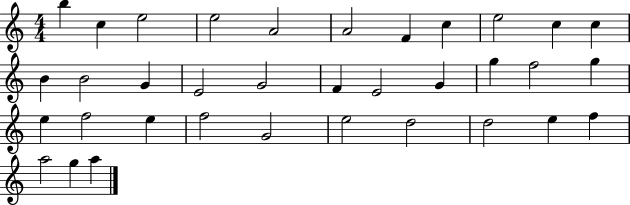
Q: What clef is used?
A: treble